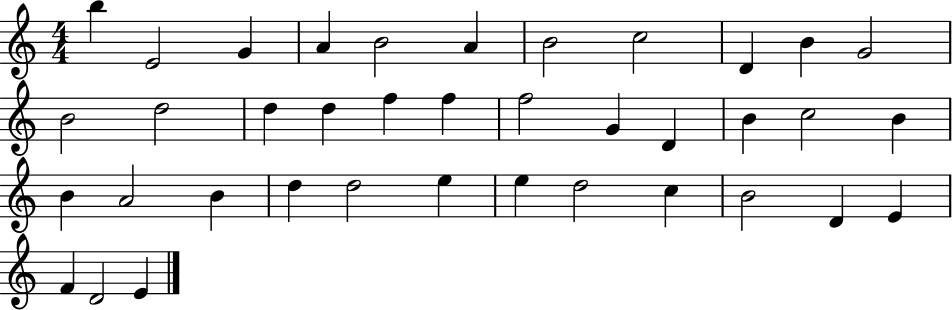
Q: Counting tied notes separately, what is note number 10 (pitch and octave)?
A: B4